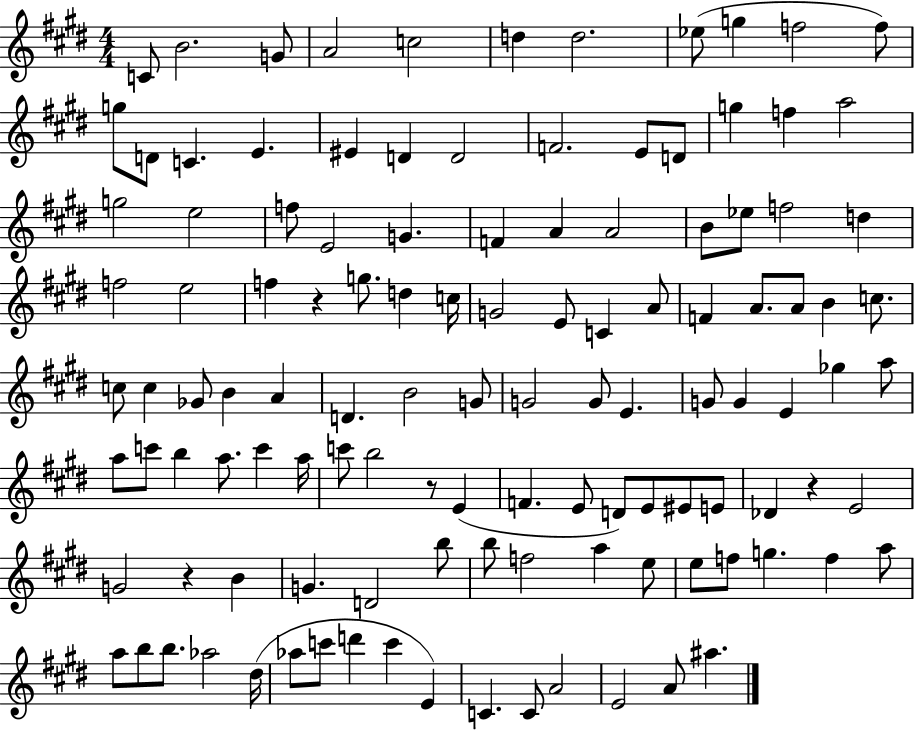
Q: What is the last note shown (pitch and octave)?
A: A#5